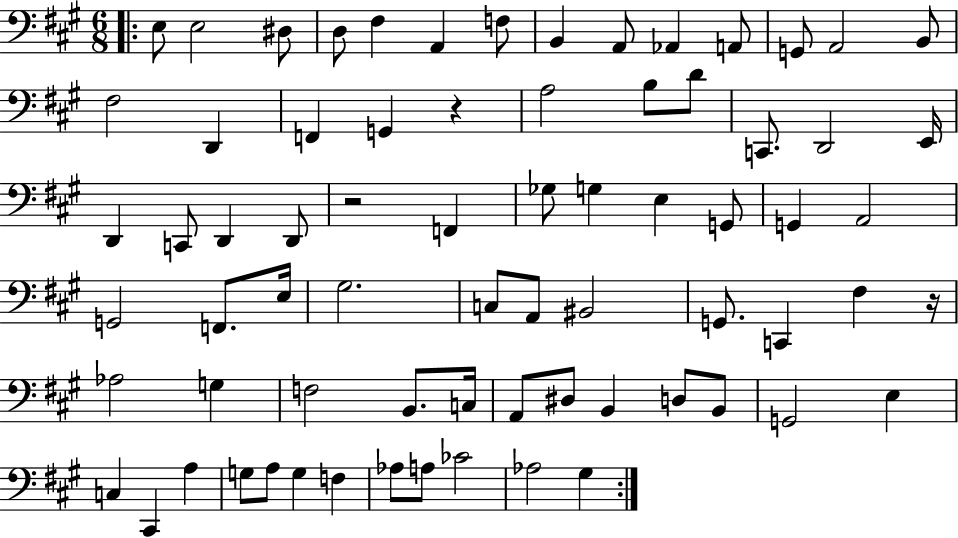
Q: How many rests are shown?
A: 3